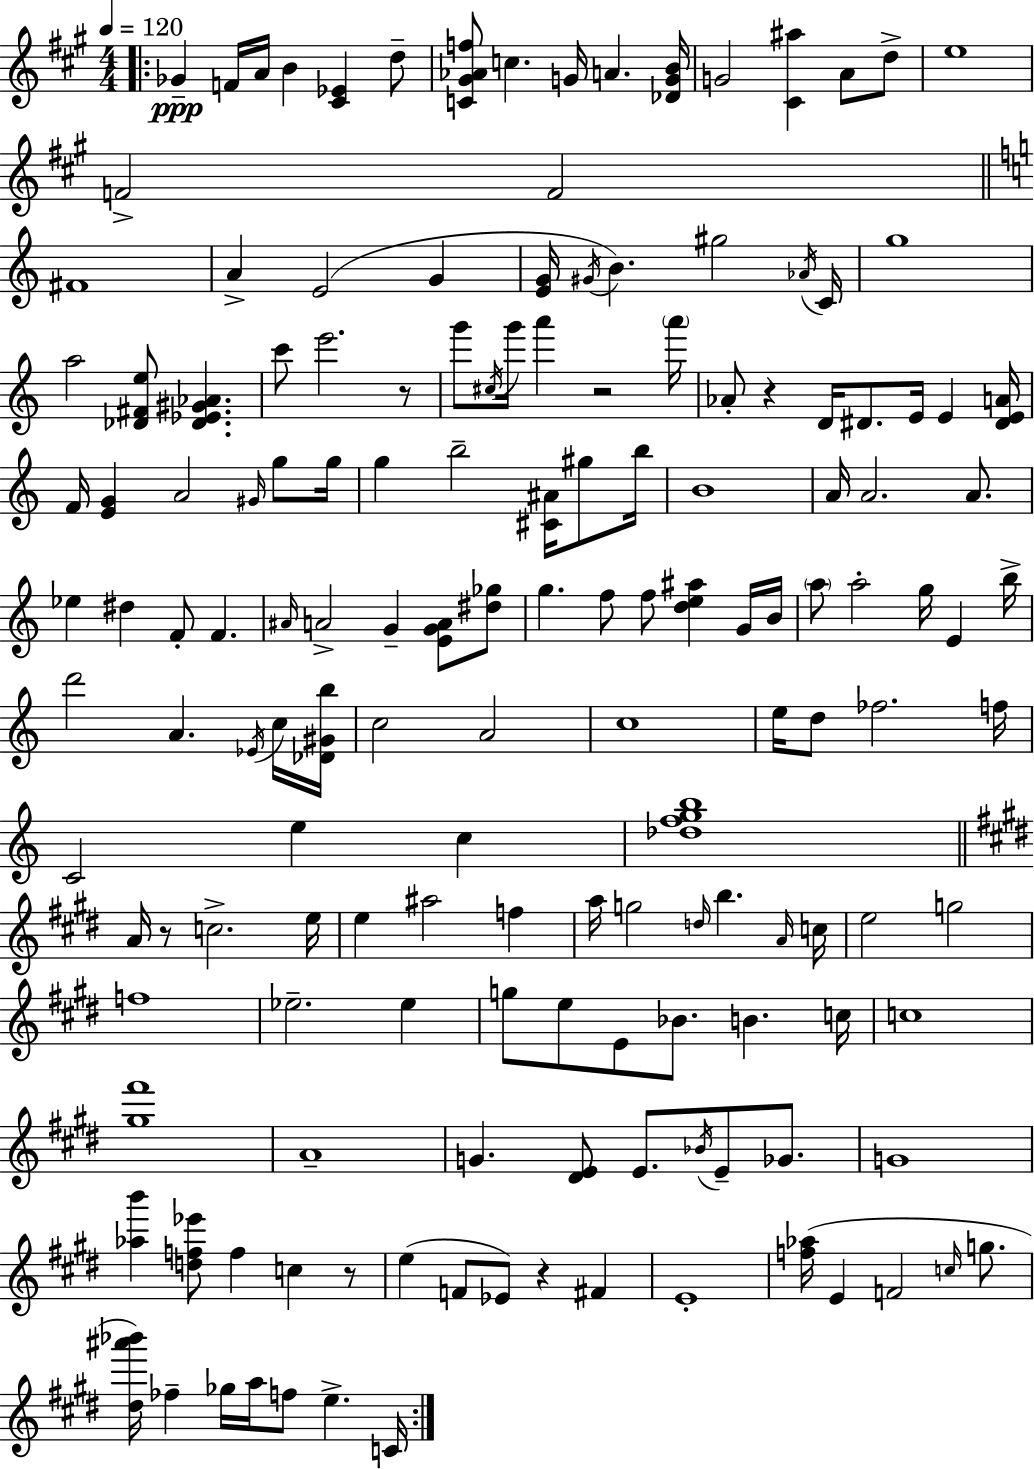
Gb4/q F4/s A4/s B4/q [C#4,Eb4]/q D5/e [C4,G#4,Ab4,F5]/e C5/q. G4/s A4/q. [Db4,G4,B4]/s G4/h [C#4,A#5]/q A4/e D5/e E5/w F4/h F4/h F#4/w A4/q E4/h G4/q [E4,G4]/s {G#4/s} B4/q. G#5/h {Ab4/s} C4/s G5/w A5/h [Db4,F#4,E5]/e [Db4,Eb4,G#4,Ab4]/q. C6/e E6/h. R/e G6/e {C#5/s} G6/s A6/q R/h A6/s Ab4/e R/q D4/s D#4/e. E4/s E4/q [D#4,E4,A4]/s F4/s [E4,G4]/q A4/h {G#4/s} G5/e G5/s G5/q B5/h [C#4,A#4]/s G#5/e B5/s B4/w A4/s A4/h. A4/e. Eb5/q D#5/q F4/e F4/q. {A#4/s} A4/h G4/q [E4,G4,A4]/e [D#5,Gb5]/e G5/q. F5/e F5/e [D5,E5,A#5]/q G4/s B4/s A5/e A5/h G5/s E4/q B5/s D6/h A4/q. {Eb4/s} C5/s [Db4,G#4,B5]/s C5/h A4/h C5/w E5/s D5/e Fb5/h. F5/s C4/h E5/q C5/q [Db5,F5,G5,B5]/w A4/s R/e C5/h. E5/s E5/q A#5/h F5/q A5/s G5/h {D5/s} B5/q. {A4/s} C5/s E5/h G5/h F5/w Eb5/h. Eb5/q G5/e E5/e E4/e Bb4/e. B4/q. C5/s C5/w [G#5,F#6]/w A4/w G4/q. [D#4,E4]/e E4/e. {Bb4/s} E4/e Gb4/e. G4/w [Ab5,B6]/q [D5,F5,Eb6]/e F5/q C5/q R/e E5/q F4/e Eb4/e R/q F#4/q E4/w [F5,Ab5]/s E4/q F4/h {C5/s} G5/e. [D#5,A#6,Bb6]/s Fb5/q Gb5/s A5/s F5/e E5/q. C4/s